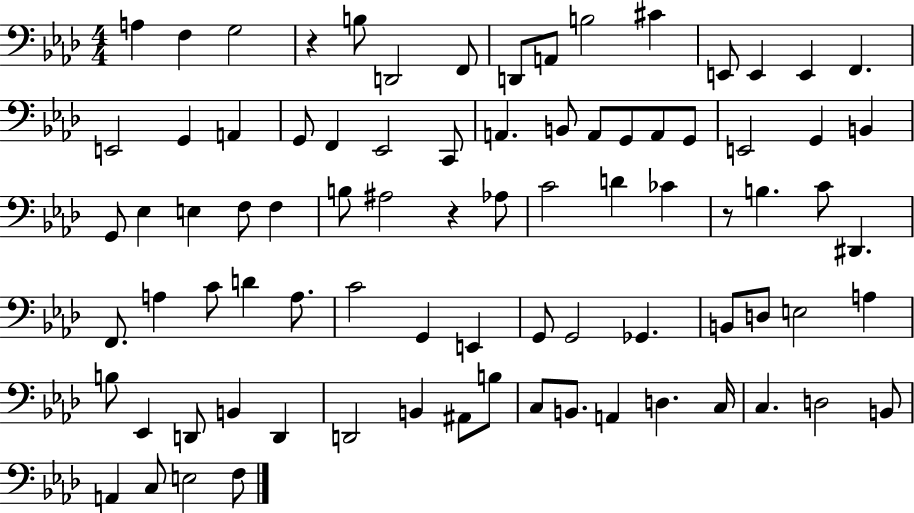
A3/q F3/q G3/h R/q B3/e D2/h F2/e D2/e A2/e B3/h C#4/q E2/e E2/q E2/q F2/q. E2/h G2/q A2/q G2/e F2/q Eb2/h C2/e A2/q. B2/e A2/e G2/e A2/e G2/e E2/h G2/q B2/q G2/e Eb3/q E3/q F3/e F3/q B3/e A#3/h R/q Ab3/e C4/h D4/q Cb4/q R/e B3/q. C4/e D#2/q. F2/e. A3/q C4/e D4/q A3/e. C4/h G2/q E2/q G2/e G2/h Gb2/q. B2/e D3/e E3/h A3/q B3/e Eb2/q D2/e B2/q D2/q D2/h B2/q A#2/e B3/e C3/e B2/e. A2/q D3/q. C3/s C3/q. D3/h B2/e A2/q C3/e E3/h F3/e